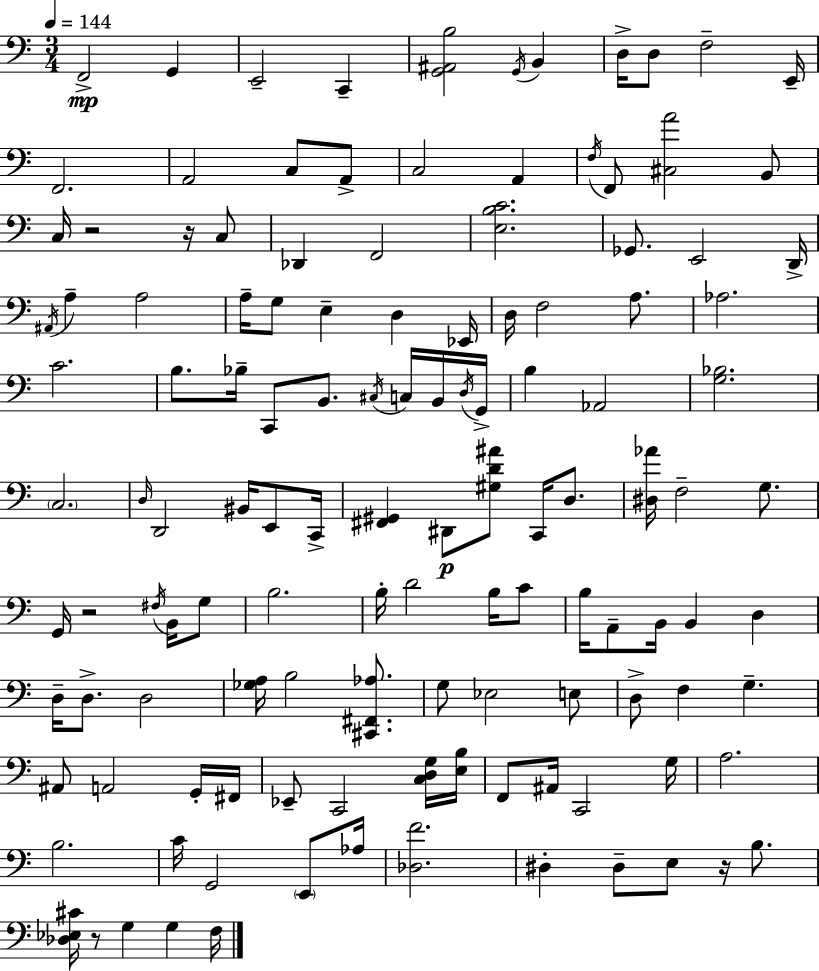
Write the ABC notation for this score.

X:1
T:
M:3/4
L:1/8
Q:1/4=144
K:Am clef=bass
!mp!!accent!F,,4 G,,2 | !tenuto!E,,4 !tenuto!C,,2 | [G,,^A,,B,]4 {/G,,/2} B,,2 | !accent!D,/2 D, !tenuto!F,4 !tenuto!E,,/2 |
F,,6 | A,,4 C, !accent!A,, | C,4 A,,2 | {/F,/2} F,, [^C,A]4 B,, |
C,/2 z4 z/2 C, | _D,,2 F,,4 | [E,B,C]6 | _G,,3/2 E,,4 !accent!D,,/2 |
{/^A,,/2} !tenuto!=A,2 =A,4 | !tenuto!A,/2 G, !tenuto!E,2 D,2 _E,,/2 | D,/2 F,4 A,3/2 | _A,6 |
C6 | B,3/2 !tenuto!_B,/2 C,, =B,,3/2 {/^C,/2} =C,/2 =B,,/2 {/D,/2} !accent!G,,/2 | B,2 _A,,4 | [G,_B,]6 |
C,6 | {D,/2} D,,4 ^B,,/2 E,, !accent!C,,/2 | [^F,,^G,,]2 !p!^D,, [^G,=D^A] C,,/2 =D,3/2 | [^D,_A]/2 !tenuto!F,4 G,3/2 |
G,,/2 z4 {/^F,/2} B,,/2 G, | B,6 | .B,/2 D4 B,/2 C | B,/2 !tenuto!A,, B,,/2 B,,2 D,2 |
!tenuto!D,/2 !accent!D,3/2 D,4 | [_G,A,]/2 B,4 [^C,,^F,,_A,]3/2 | G, _E,4 =E, | !accent!D, F,2 !tenuto!G,3 |
^A,, =A,,4 .G,,/2 ^F,,/2 | !tenuto!_E,, C,,4 [C,D,G,]/2 [=E,B,]/2 | F,, ^A,,/2 C,,4 G,/2 | A,6 |
B,6 | C/2 G,,4 E,, _A,/2 | [_D,F]6 | .^D,2 !tenuto!^D, E, z/2 B,3/2 |
[_D,_E,^C]/2 z G,2 G,2 F,/2 |]